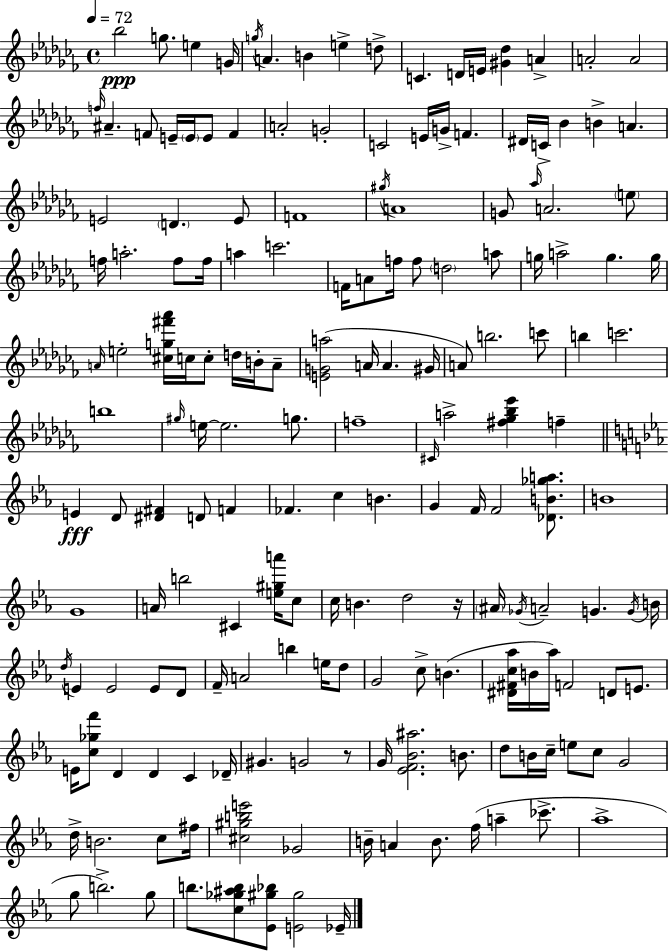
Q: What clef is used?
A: treble